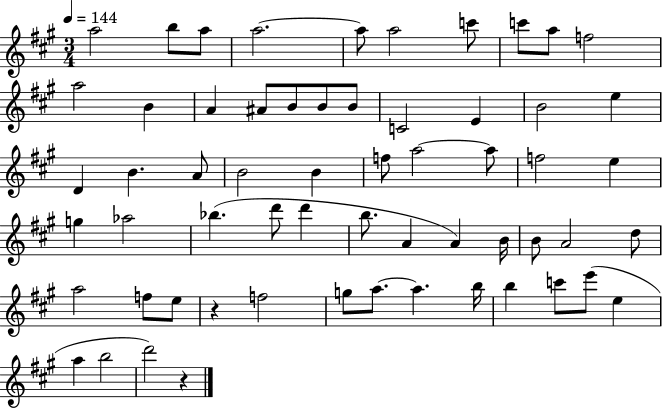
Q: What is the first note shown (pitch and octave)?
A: A5